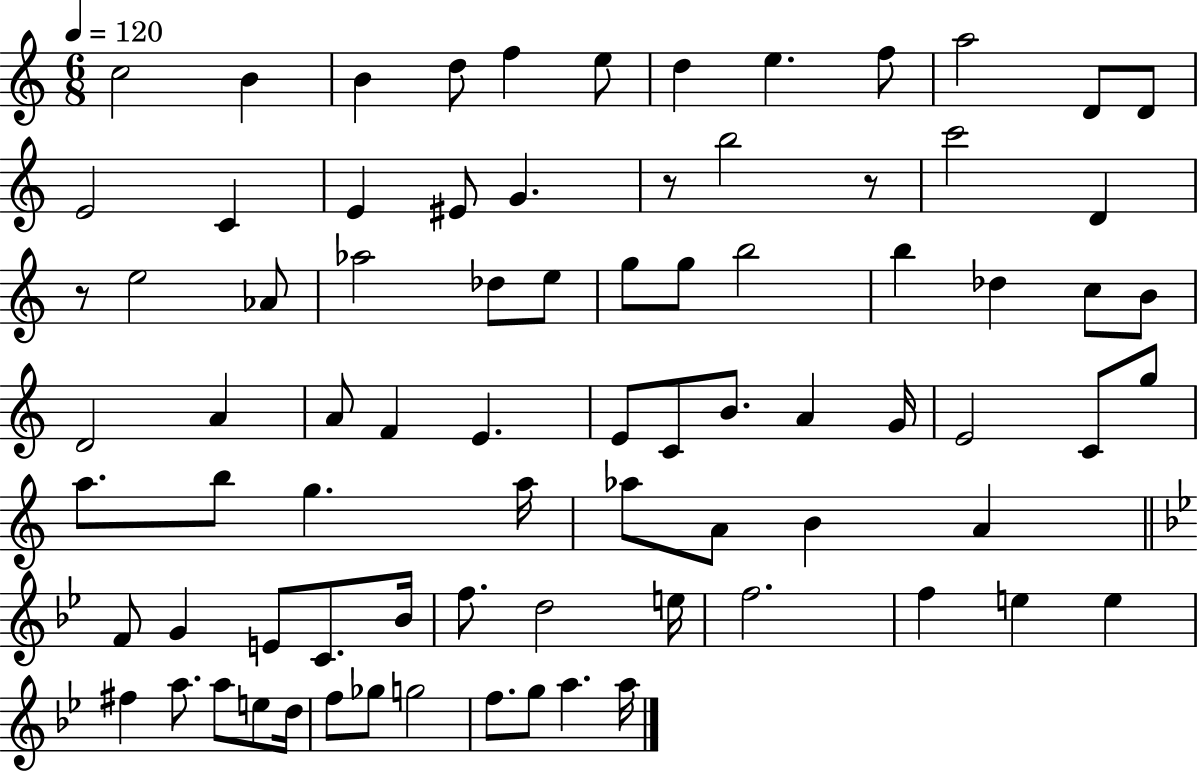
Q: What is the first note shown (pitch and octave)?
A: C5